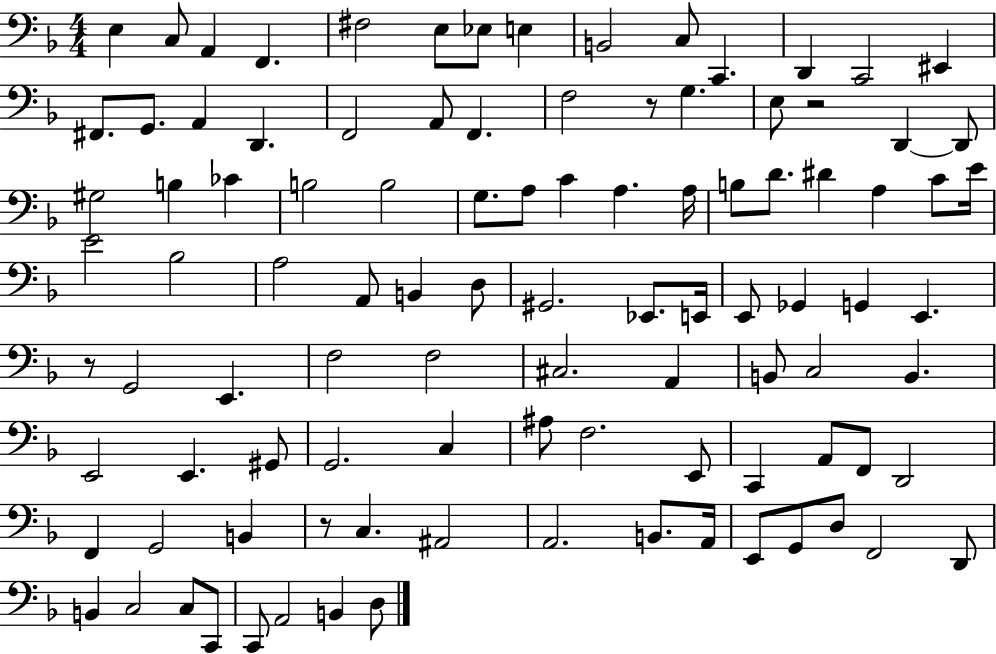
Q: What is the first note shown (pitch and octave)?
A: E3